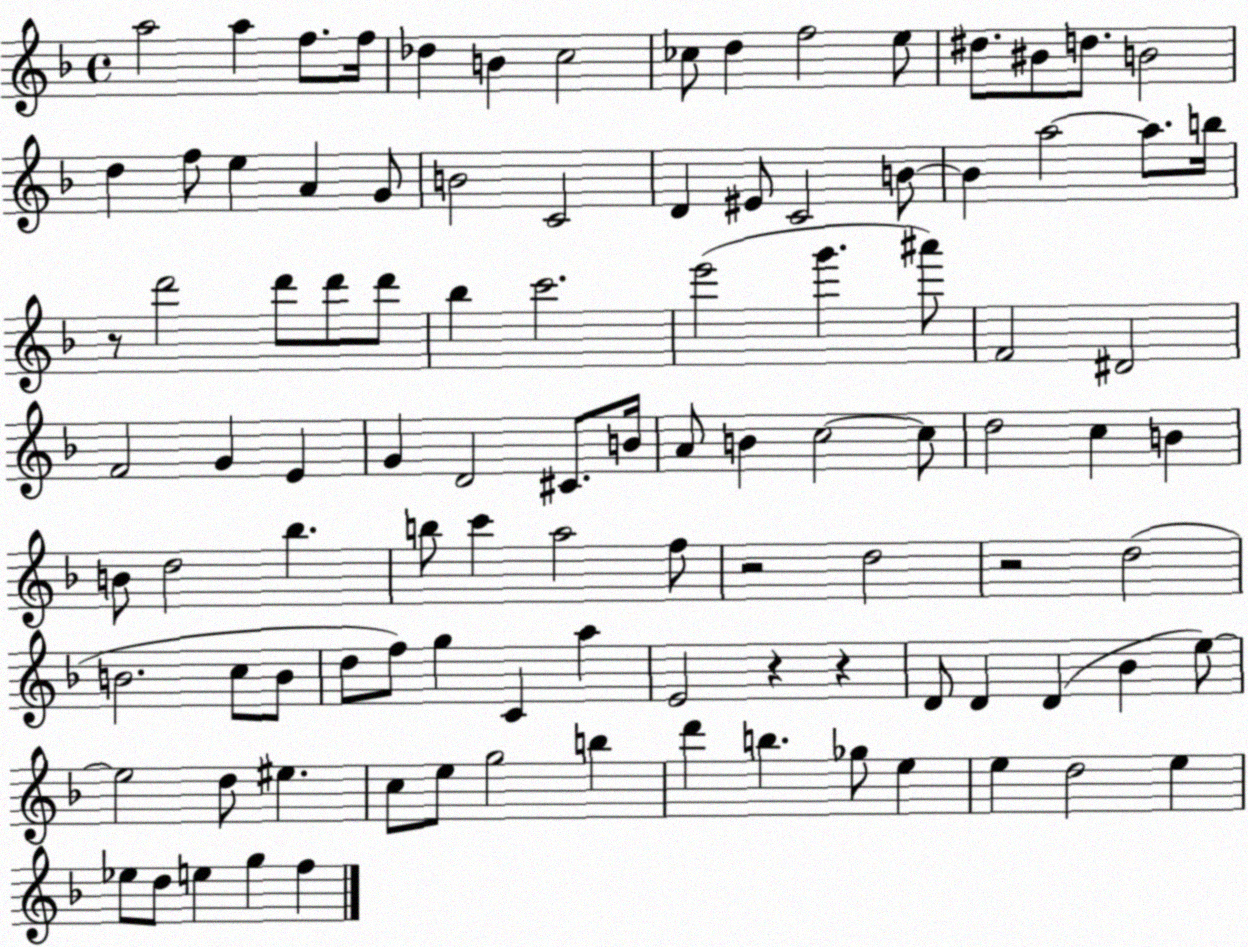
X:1
T:
M:C
L:1/8
K:F
a4 a2 f3/2 f/2 | _d2 =B2 c4 | _c d2 f4 e | ^d3/2 ^B =d3/2 =B4 |
d2 f e2 A2 G | =B4 C4 | D2 ^E C4 =B- | =B2 a4- a3/2 =b/2 |
z d'4 d' d' d' | b2 c'6 | (e'4 g'3 ^a') | F4 ^D4 |
F4 G2 E2 | G2 D4 ^C3/2 =B/2 | A =B2 c4- c | d4 c2 =B2 |
=B d4 _b3 | =b c'2 a4 f | z4 d4 | z4 (d4 |
=B6 c =B | d f) g2 C2 a2 | E4 z2 z2 | D D2 (D2 B2 e-) |
e4 d ^e3 | c e g4 =b2 | d'2 =b3 _g e2 | e2 d4 e2 |
_e d =e2 g2 f2 |]